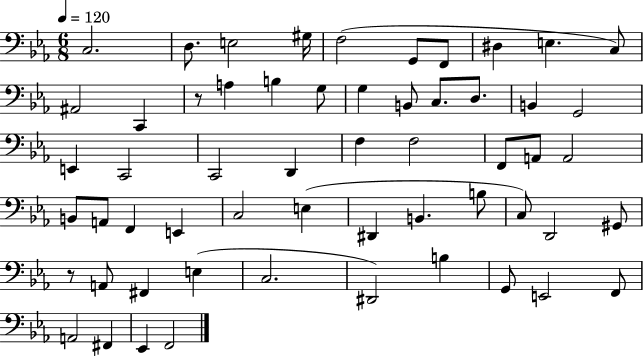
{
  \clef bass
  \numericTimeSignature
  \time 6/8
  \key ees \major
  \tempo 4 = 120
  c2. | d8. e2 gis16 | f2( g,8 f,8 | dis4 e4. c8) | \break ais,2 c,4 | r8 a4 b4 g8 | g4 b,8 c8. d8. | b,4 g,2 | \break e,4 c,2 | c,2 d,4 | f4 f2 | f,8 a,8 a,2 | \break b,8 a,8 f,4 e,4 | c2 e4( | dis,4 b,4. b8 | c8) d,2 gis,8 | \break r8 a,8 fis,4 e4( | c2. | dis,2) b4 | g,8 e,2 f,8 | \break a,2 fis,4 | ees,4 f,2 | \bar "|."
}